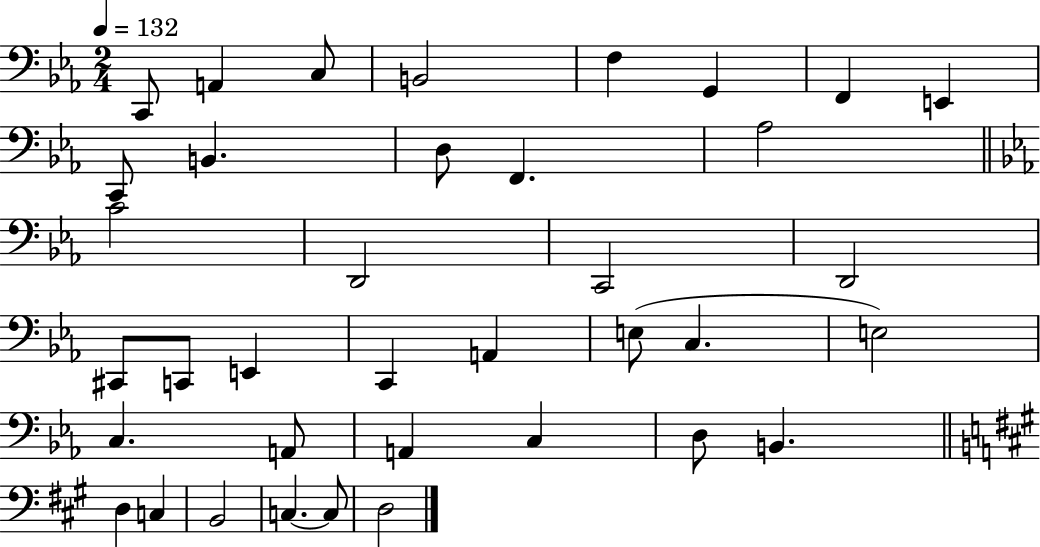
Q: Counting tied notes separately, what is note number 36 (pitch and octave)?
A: C3